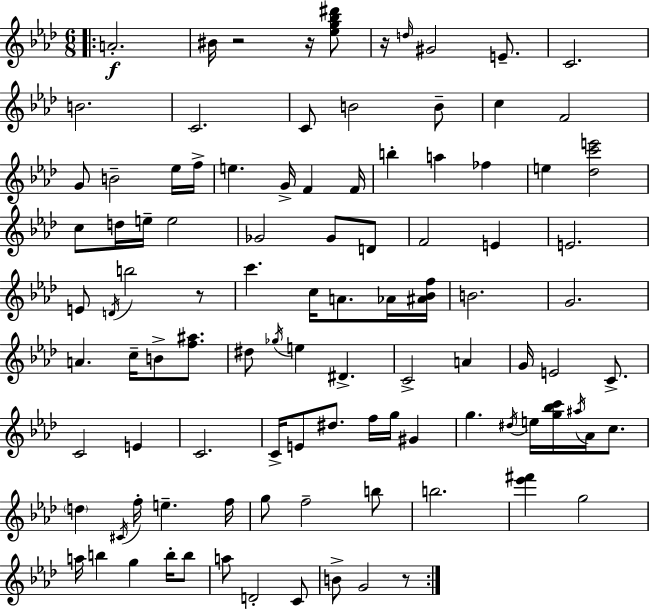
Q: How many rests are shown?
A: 5